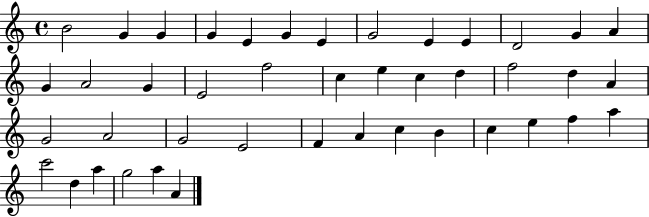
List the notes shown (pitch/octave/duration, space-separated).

B4/h G4/q G4/q G4/q E4/q G4/q E4/q G4/h E4/q E4/q D4/h G4/q A4/q G4/q A4/h G4/q E4/h F5/h C5/q E5/q C5/q D5/q F5/h D5/q A4/q G4/h A4/h G4/h E4/h F4/q A4/q C5/q B4/q C5/q E5/q F5/q A5/q C6/h D5/q A5/q G5/h A5/q A4/q